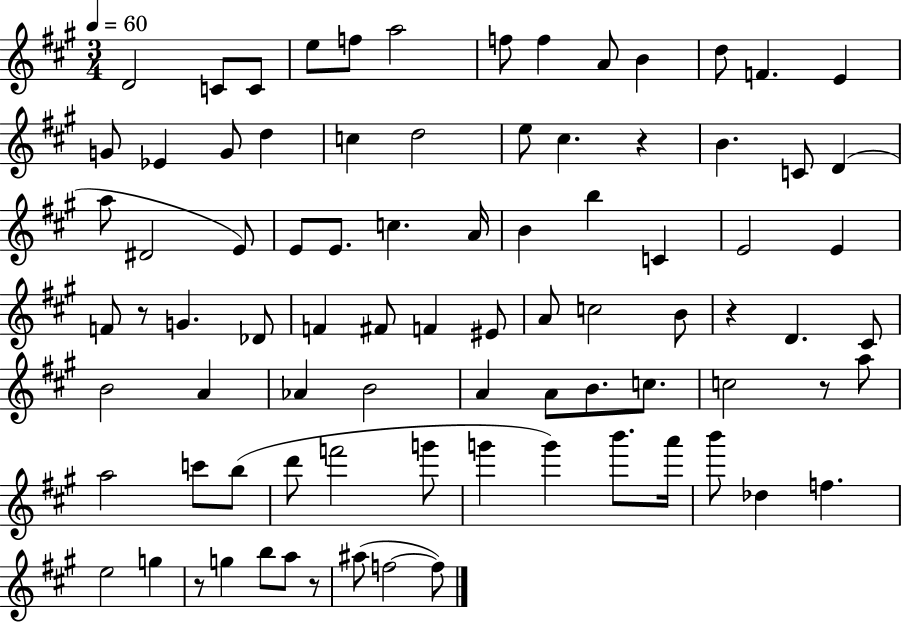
{
  \clef treble
  \numericTimeSignature
  \time 3/4
  \key a \major
  \tempo 4 = 60
  d'2 c'8 c'8 | e''8 f''8 a''2 | f''8 f''4 a'8 b'4 | d''8 f'4. e'4 | \break g'8 ees'4 g'8 d''4 | c''4 d''2 | e''8 cis''4. r4 | b'4. c'8 d'4( | \break a''8 dis'2 e'8) | e'8 e'8. c''4. a'16 | b'4 b''4 c'4 | e'2 e'4 | \break f'8 r8 g'4. des'8 | f'4 fis'8 f'4 eis'8 | a'8 c''2 b'8 | r4 d'4. cis'8 | \break b'2 a'4 | aes'4 b'2 | a'4 a'8 b'8. c''8. | c''2 r8 a''8 | \break a''2 c'''8 b''8( | d'''8 f'''2 g'''8 | g'''4 g'''4) b'''8. a'''16 | b'''8 des''4 f''4. | \break e''2 g''4 | r8 g''4 b''8 a''8 r8 | ais''8( f''2~ f''8) | \bar "|."
}